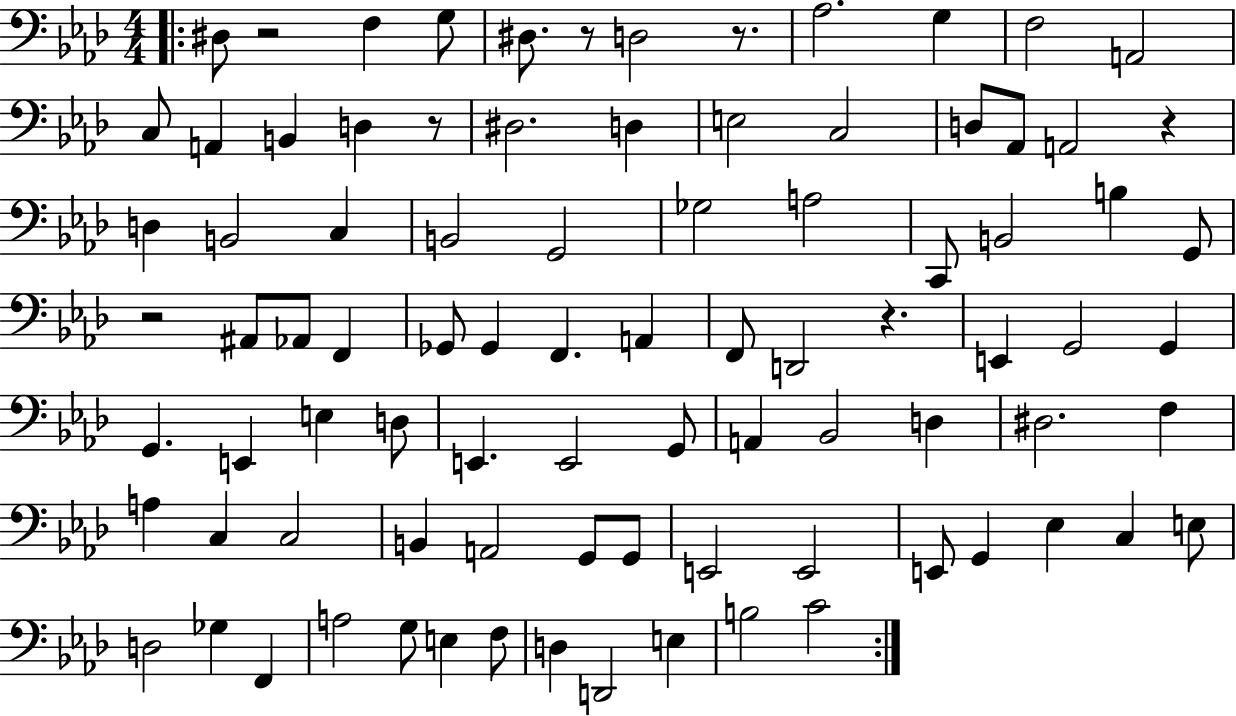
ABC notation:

X:1
T:
M:4/4
L:1/8
K:Ab clef=bass
|: ^D, z4 F,2 G, | ^D,3/2 z =D,4 z3/2 | A,6 G,2 | F,4 =A,,4 |
C, =A,,2 =B,,2 =D,2 z | ^D,6 =D,2 | =E,4 C,4 | =D, A,, =A,,4 z2 |
=D,2 =B,,4 C,2 | =B,,4 G,,4 | _G,4 =A,4 | C,, =B,,4 =B,2 G,, |
z4 ^A,, _A,, F,,2 | _G,, _G,,2 F,,3 =A,,2 | F,, =D,,4 z3 | =E,,2 G,,4 G,,2 |
G,,3 =E,,2 =E,2 =D, | =E,,3 =E,,4 G,, | =A,,2 B,,4 =D,2 | ^D,6 F,2 |
=A,2 C,2 C,4 | =B,,2 =A,,4 G,, G,, | =E,,4 =E,,4 | =E,, G,,2 _E,2 C,2 =E, |
=D,4 _G,2 F,,2 | =A,4 G, =E,2 F, | =D,2 =D,,4 =E,2 | =B,4 C4 :|